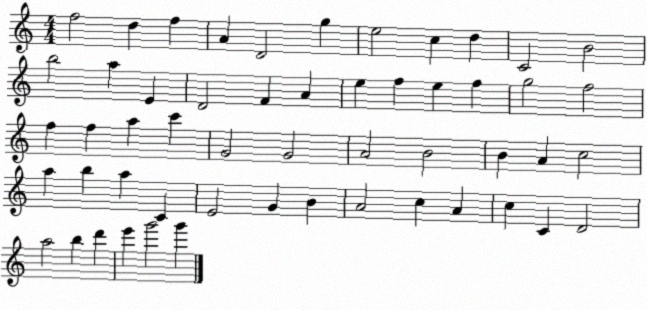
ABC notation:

X:1
T:
M:4/4
L:1/8
K:C
f4 d2 f2 | A2 D4 g2 | e4 c2 d2 | C4 B4 |
b4 a2 E2 | D4 F2 A2 | e2 f2 e2 f2 | g4 f4 |
f2 f2 a2 c'2 | G4 G4 | A4 B4 | B2 A2 c4 |
a2 b2 a2 C2 | E4 G2 B2 | A4 c2 A2 | c2 C2 D4 |
a4 b2 d'2 | e'2 g'4 g'2 |]